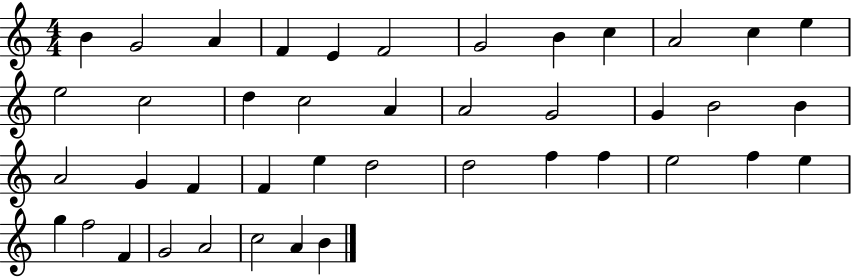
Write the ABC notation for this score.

X:1
T:
M:4/4
L:1/8
K:C
B2 G4 A2 | F2 E2 F4 | G4 B2 c2 | A4 c2 e2 |
e4 c4 | d2 c4 A2 | A4 G4 | G2 B4 B2 |
A4 G2 F2 | F2 e2 d4 | d4 f2 f2 | e4 f2 e2 |
g2 f4 F2 | G4 A4 | c4 A2 B2 |]